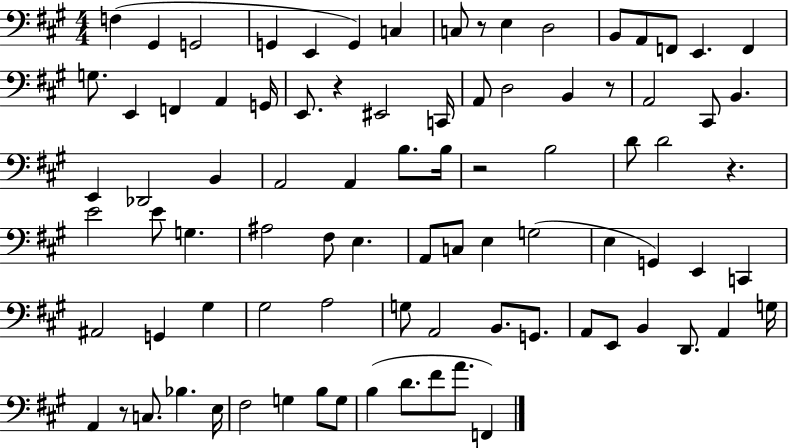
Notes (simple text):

F3/q G#2/q G2/h G2/q E2/q G2/q C3/q C3/e R/e E3/q D3/h B2/e A2/e F2/e E2/q. F2/q G3/e. E2/q F2/q A2/q G2/s E2/e. R/q E#2/h C2/s A2/e D3/h B2/q R/e A2/h C#2/e B2/q. E2/q Db2/h B2/q A2/h A2/q B3/e. B3/s R/h B3/h D4/e D4/h R/q. E4/h E4/e G3/q. A#3/h F#3/e E3/q. A2/e C3/e E3/q G3/h E3/q G2/q E2/q C2/q A#2/h G2/q G#3/q G#3/h A3/h G3/e A2/h B2/e. G2/e. A2/e E2/e B2/q D2/e. A2/q G3/s A2/q R/e C3/e. Bb3/q. E3/s F#3/h G3/q B3/e G3/e B3/q D4/e. F#4/e A4/e. F2/q